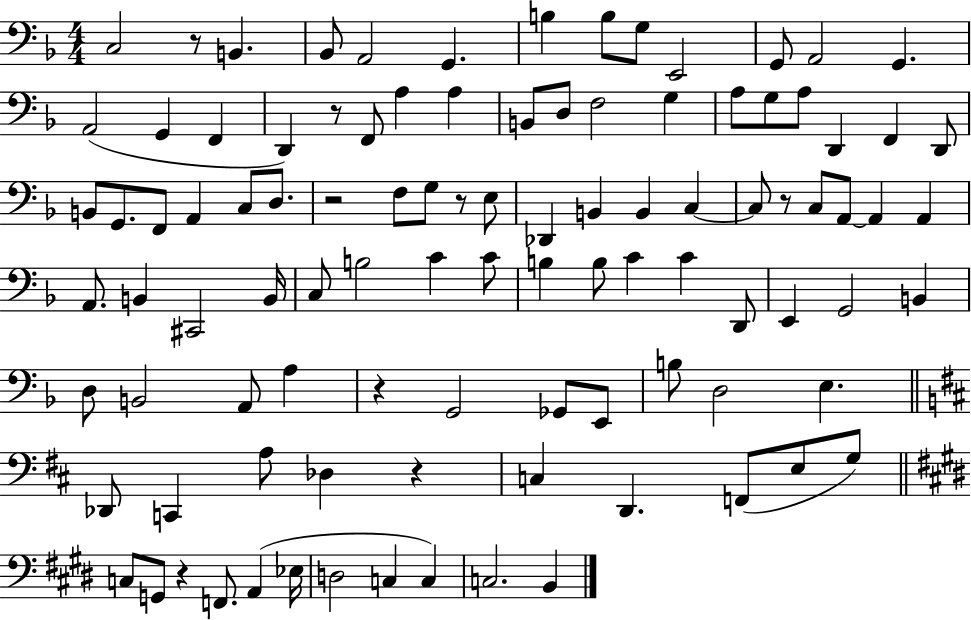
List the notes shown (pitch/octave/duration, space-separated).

C3/h R/e B2/q. Bb2/e A2/h G2/q. B3/q B3/e G3/e E2/h G2/e A2/h G2/q. A2/h G2/q F2/q D2/q R/e F2/e A3/q A3/q B2/e D3/e F3/h G3/q A3/e G3/e A3/e D2/q F2/q D2/e B2/e G2/e. F2/e A2/q C3/e D3/e. R/h F3/e G3/e R/e E3/e Db2/q B2/q B2/q C3/q C3/e R/e C3/e A2/e A2/q A2/q A2/e. B2/q C#2/h B2/s C3/e B3/h C4/q C4/e B3/q B3/e C4/q C4/q D2/e E2/q G2/h B2/q D3/e B2/h A2/e A3/q R/q G2/h Gb2/e E2/e B3/e D3/h E3/q. Db2/e C2/q A3/e Db3/q R/q C3/q D2/q. F2/e E3/e G3/e C3/e G2/e R/q F2/e. A2/q Eb3/s D3/h C3/q C3/q C3/h. B2/q